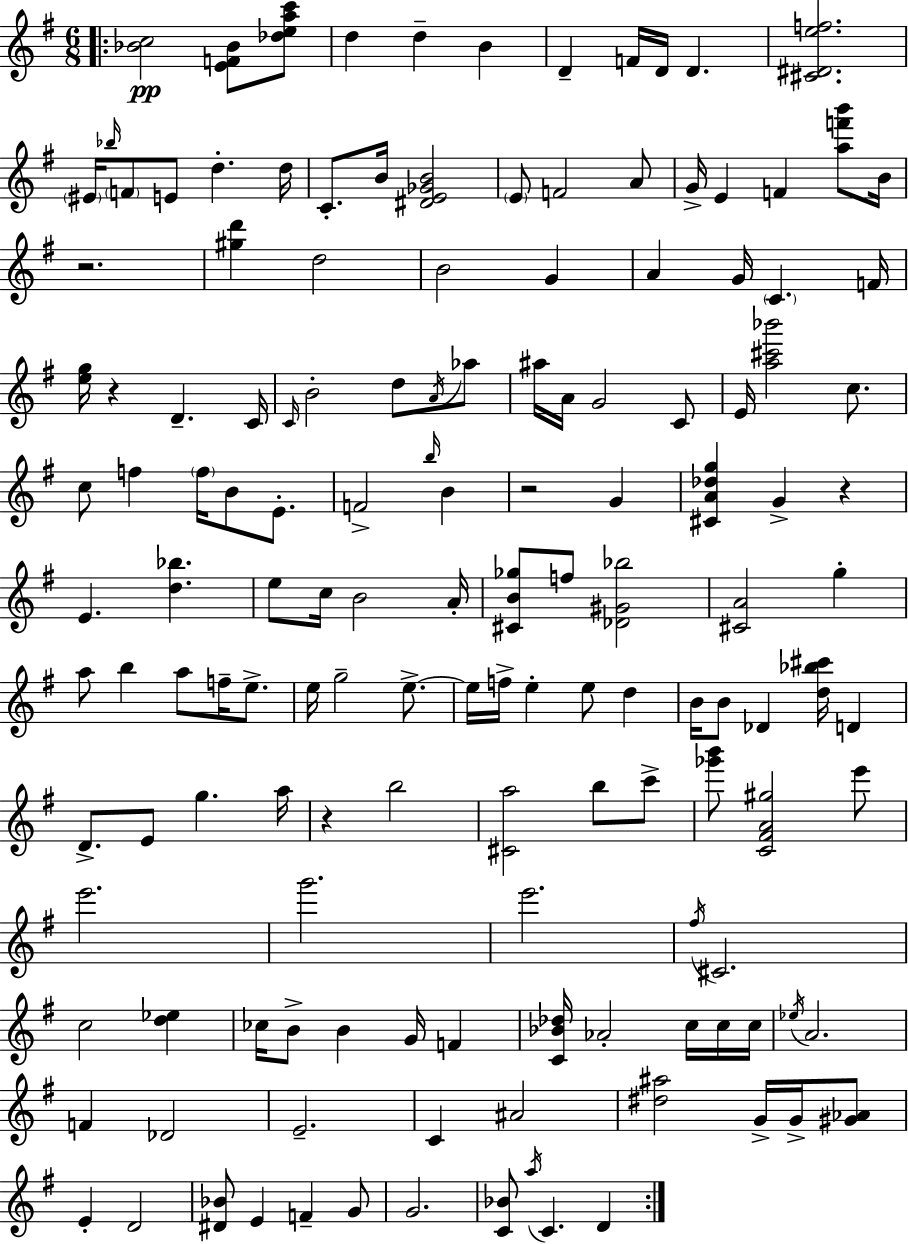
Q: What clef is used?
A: treble